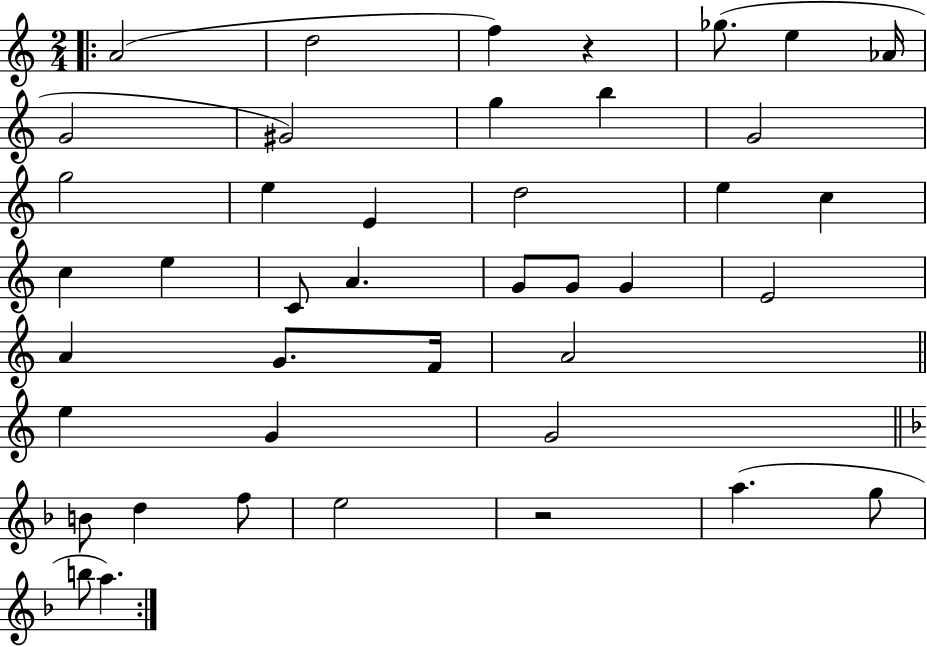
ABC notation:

X:1
T:
M:2/4
L:1/8
K:C
|: (A4 | d4 | f2) z2 | (_g3/2 e2 _A/2 |
G4 | ^G4) | g2 b2 | G4 |
g4 | e2 E2 | d4 | e2 c2 |
c2 e2 | C A3 | G G G2 | E4 |
A2 G3/2 F/2 | A4 ||
K:Am
e2 G2 | G4 ||
K:F
=B d2 f | e4 | z4 | (a3 g |
=b a3) :|